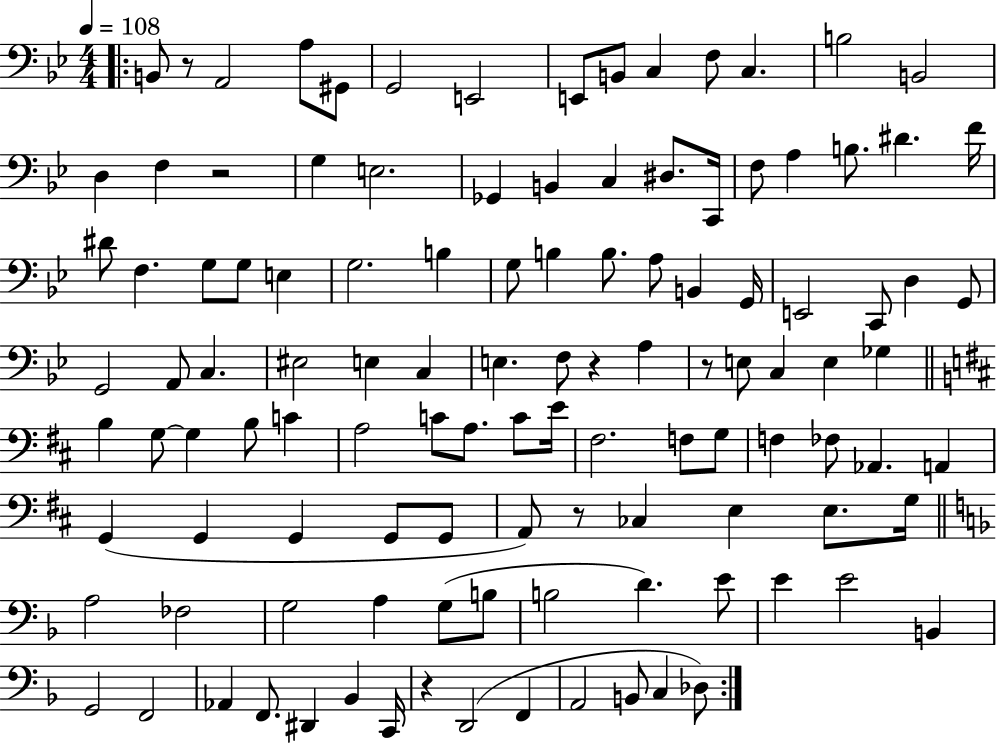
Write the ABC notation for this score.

X:1
T:
M:4/4
L:1/8
Q:1/4=108
K:Bb clef=bass
|: =B,, z A,,4 A, ^G,, | G,,4 =E,,4 | =E,, =B,, C,2 F, C,3 | =B,4 =B,,4 |
D,2 F,2 z4 | G,2 =E,6 | _G,,2 =B,,2 C,2 ^D,3/2 C,,/2 | F, A,2 =B,3/2 ^D3 F/2 |
^D F,3 G, G, =E,2 | G,6 =B,2 | G, =B,2 =B,3/2 A, =B,,2 G,,/2 | =E,,4 C,, D,2 G,, |
G,,4 A,, C,3 | ^E,4 =E,2 C,2 | =E,3 F, z2 A,2 | z =E, C,2 =E,2 _G,2 ||
K:Bm clef=bass
B,2 G,- G,2 B, =C2 | A,4 =C A,3/2 =C E/2 | F,6 =F, G, | =F,2 _F, _A,,3 =A,,2 |
(G,,2 G,,2 G,,2 G,, G,, | A,,) z _C,2 E,2 E,3/2 G,/2 ||
K:Dm clef=bass
A,4 _F,4 | G,4 A,2 (G, =B, | =B,4 D3) E | E2 E4 =B,,2 |
G,,4 F,,4 | _A,,2 F,,3/2 ^D,,2 B,,2 C,,/2 | z2 (D,,4 F,,2 | A,,4 =B,, C,2 _D,) :|